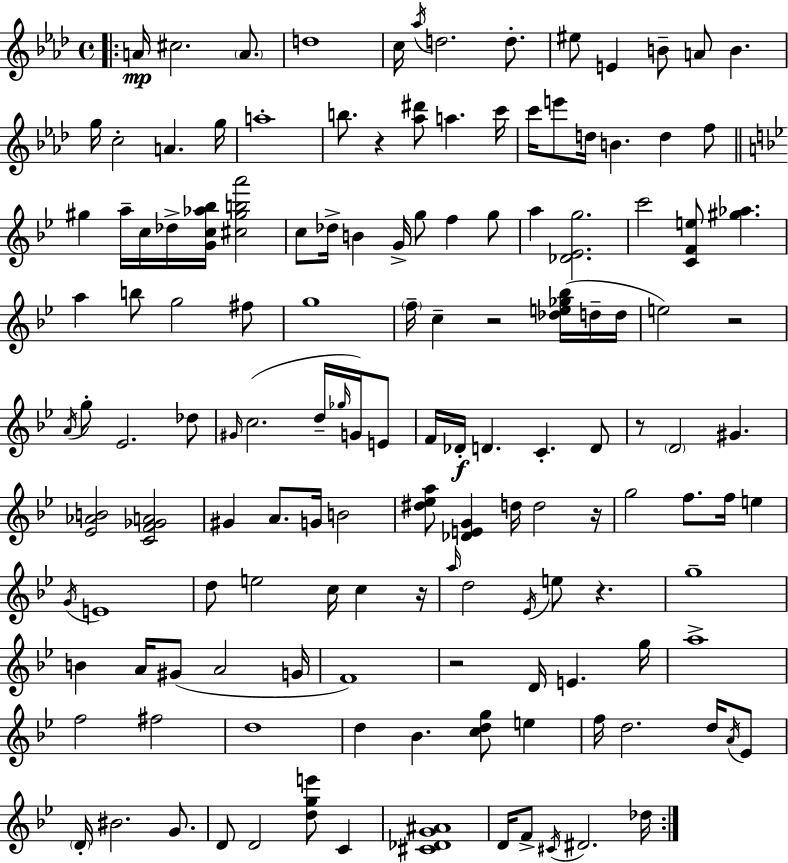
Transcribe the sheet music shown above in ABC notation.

X:1
T:
M:C
L:1/8
K:Ab
|: !mp!=A/2 ^c6 =A3/2 | =d8 | c/2 {/a/2} =d6 .=d3/2 | ^e =E2 !tenuto!=B =A =B3 |
g/2 .c4 =A3 g/2 | .=a8 | =b3/2 z2 [a^d'] =a3 c'/2 | c'/2 =e' =d/2 =B3 =d2 f ||
K:Bb
^g2 !tenuto!a/2 c/2 !accent!_d/2 [=Gc_ab]/2 [^c^g=b=a']4 | c !accent!_d/2 =B2 !accent!G/2 g f2 g | a2 [_DEg]6 | c'4 [CF=e] [^g_a]3 |
a2 =b g4 ^f | g8 | !tenuto!f/2 !tenuto!c2 z4 ([_d=e_gb]/2 !tenuto!=d/2 =d/2 | =e4) z4 |
{/A/2} .g E6 _d | {^G/2} (c6 !tenuto!d/2 {_g/2} =G/2) =E | F/2 !f!._D/2 =D3 .C3 =D | z D4 ^G3 |
[E_A=B]4 [CF_G=A]4 | ^G2 A3/2 =G/2 =B4 | [^dea] [_D=EG]2 =d/2 =d4 z/2 | g4 f3/2 f/2 =e2 |
{/G/2} =E8 | d =e4 c/2 c2 z/2 | {a/2} d4 {/E/2} =e z3 | !tenuto!g8 |
=B2 A/2 (^G A4 =G/2 | F8) | z4 D/2 =E3 g/2 | !accent!a8 |
f4 ^f4 | d8 | d2 B3 [cdg] =e2 | f/2 d6 d/2 {/A/2} E |
.D/2 ^B6 G3/2 | D D4 [dg=e'] C2 | [^C_DG^A]8 | D/2 !accent!F {/^C/2} ^D6 _d/2 :|